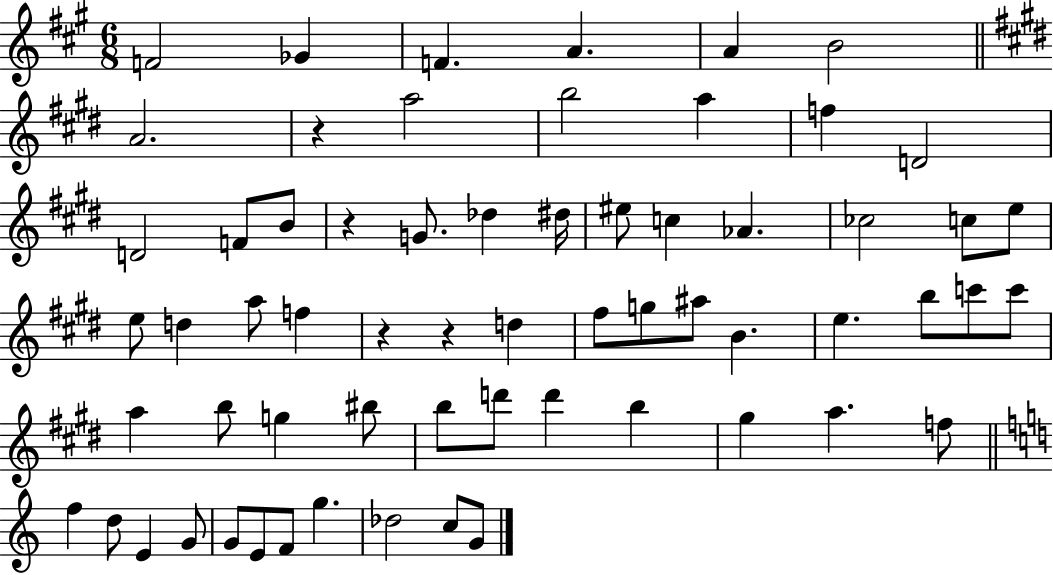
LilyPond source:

{
  \clef treble
  \numericTimeSignature
  \time 6/8
  \key a \major
  f'2 ges'4 | f'4. a'4. | a'4 b'2 | \bar "||" \break \key e \major a'2. | r4 a''2 | b''2 a''4 | f''4 d'2 | \break d'2 f'8 b'8 | r4 g'8. des''4 dis''16 | eis''8 c''4 aes'4. | ces''2 c''8 e''8 | \break e''8 d''4 a''8 f''4 | r4 r4 d''4 | fis''8 g''8 ais''8 b'4. | e''4. b''8 c'''8 c'''8 | \break a''4 b''8 g''4 bis''8 | b''8 d'''8 d'''4 b''4 | gis''4 a''4. f''8 | \bar "||" \break \key a \minor f''4 d''8 e'4 g'8 | g'8 e'8 f'8 g''4. | des''2 c''8 g'8 | \bar "|."
}